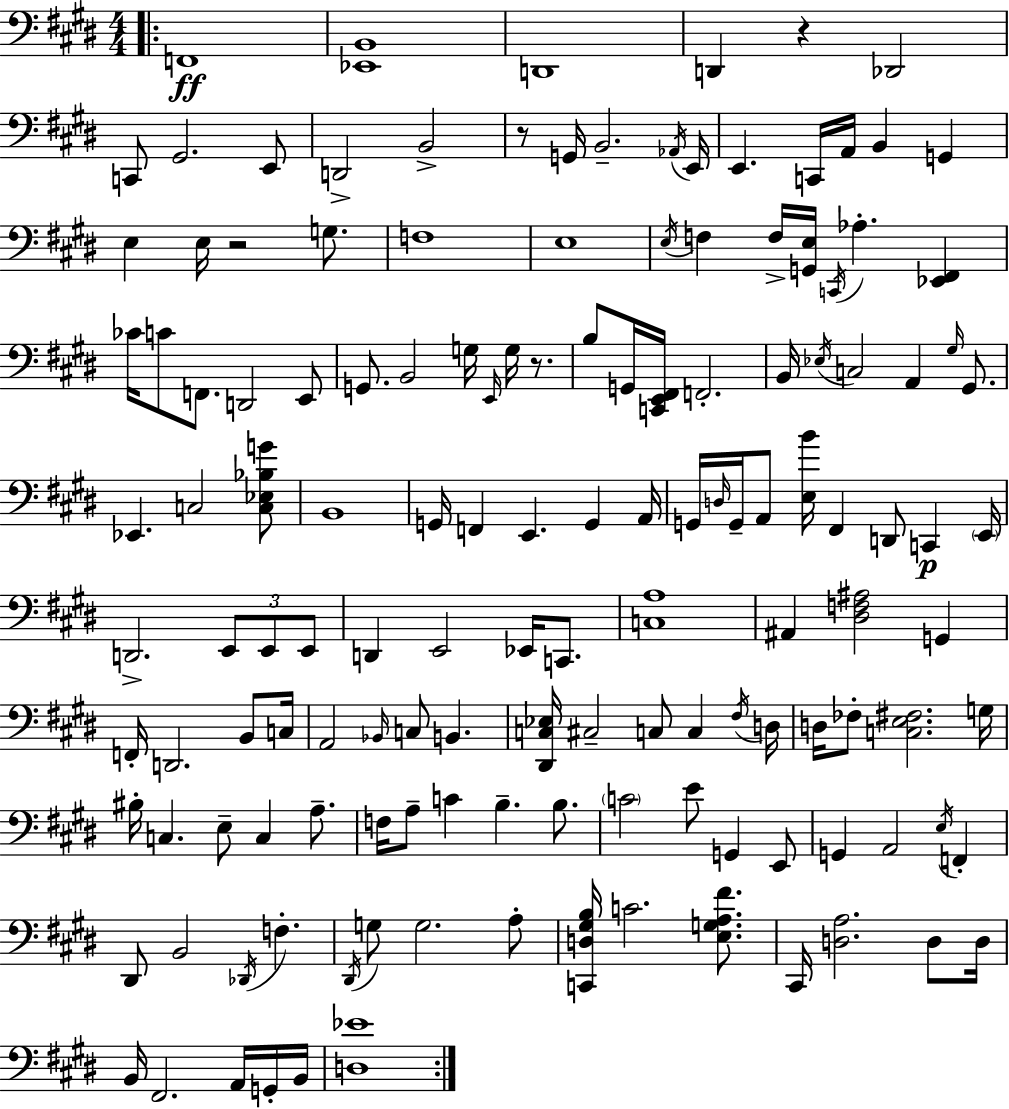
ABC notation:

X:1
T:
M:4/4
L:1/8
K:E clef=bass
|: !ff!=F,,8 | [_E,,B,,]8 | =D,,8 | =D,,2 z2 _D,,4 |
=C,, G,,6 E,, | !accent!=D,,4 !accent!B,,4 | z =G,,/2 !tenuto!B,,6 {/_A,,/2} E,,/2 | E,,3 =C,,/2 A,,/2 B,,2 =G,,2 |
E,2 E,/2 z4 =G,3/2 | =F,8 | E,8 | {/E,/2} =F,2 !accent!=F,/2 [=G,,E,]/2 {/=C,,/2} ._A,3 [_E,,^F,,]2 |
_C/2 =C =F,,3/2 =D,,4 E,, | =G,,3/2 B,,4 =G,/2 {E,,/2} =G,/2 z3/2 | B, =G,,/2 [=C,,E,,F,,]/2 .=F,,6 | B,,/2 {/_E,/2} =C,4 A,,2 {G,/2} G,,3/2 |
_E,,3 =C,4 [=C,_E,_B,=G] | B,,8 | =G,,/2 =F,,2 E,,3 =G,,2 A,,/2 | =G,,/2 {=D,/2} !tenuto!=G,,/2 A,, [E,B]/2 F,,2 =D,, !p!=C,,2 E,,/2 |
!accent!=D,,6 (3E,, E,, E,, | =D,,2 E,,4 _E,,/2 =C,,3/2 | [=C,A,]8 | ^A,,2 [D,=F,^A,]4 =G,,2 |
.=F,,/2 =D,,6 B,, =C,/2 | A,,4 {_B,,/2} =C, =B,,3 | [D,,=C,_E,]/2 !tenuto!^C,4 =C, =C,2 {/F,/2} =D,/2 | =D,/2 ._F, [=C,E,^F,]6 =G,/2 |
.^B,/2 =C,3 !tenuto!E, =C,2 !tenuto!A,3/2 | =F,/2 !tenuto!A, =C2 !tenuto!B,3 B,3/2 | =C4 E =G,,2 E,, | =G,,2 A,,4 {/E,/2} .=F,,2 |
D,, B,,4 {/_D,,/2} .=F,3 | {/D,,/2} =G, =G,6 .A, | [=C,,=D,G,B,]/2 =C6 [E,=G,A,F]3/2 | C,,/2 [=D,A,]6 =D, =D,/2 |
B,,/2 F,,6 A,,/2 .=G,,/2 B,,/2 | [=D,_E]8 :|